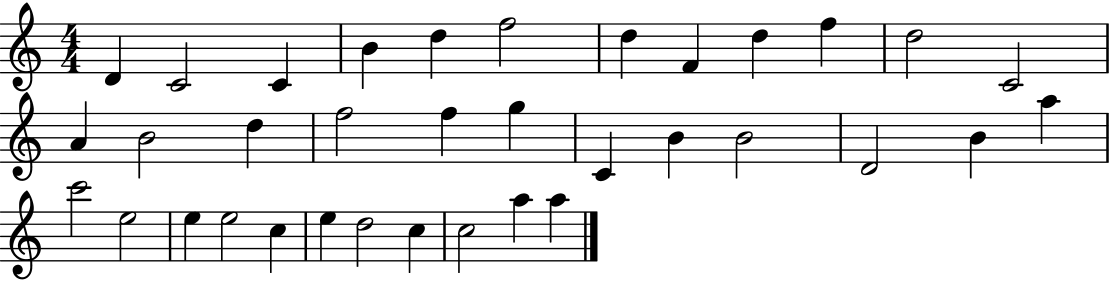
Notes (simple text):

D4/q C4/h C4/q B4/q D5/q F5/h D5/q F4/q D5/q F5/q D5/h C4/h A4/q B4/h D5/q F5/h F5/q G5/q C4/q B4/q B4/h D4/h B4/q A5/q C6/h E5/h E5/q E5/h C5/q E5/q D5/h C5/q C5/h A5/q A5/q